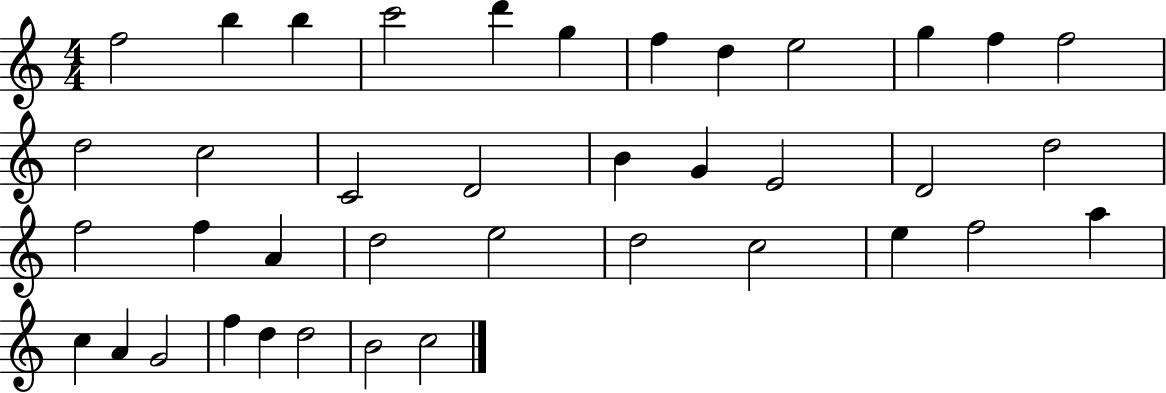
F5/h B5/q B5/q C6/h D6/q G5/q F5/q D5/q E5/h G5/q F5/q F5/h D5/h C5/h C4/h D4/h B4/q G4/q E4/h D4/h D5/h F5/h F5/q A4/q D5/h E5/h D5/h C5/h E5/q F5/h A5/q C5/q A4/q G4/h F5/q D5/q D5/h B4/h C5/h